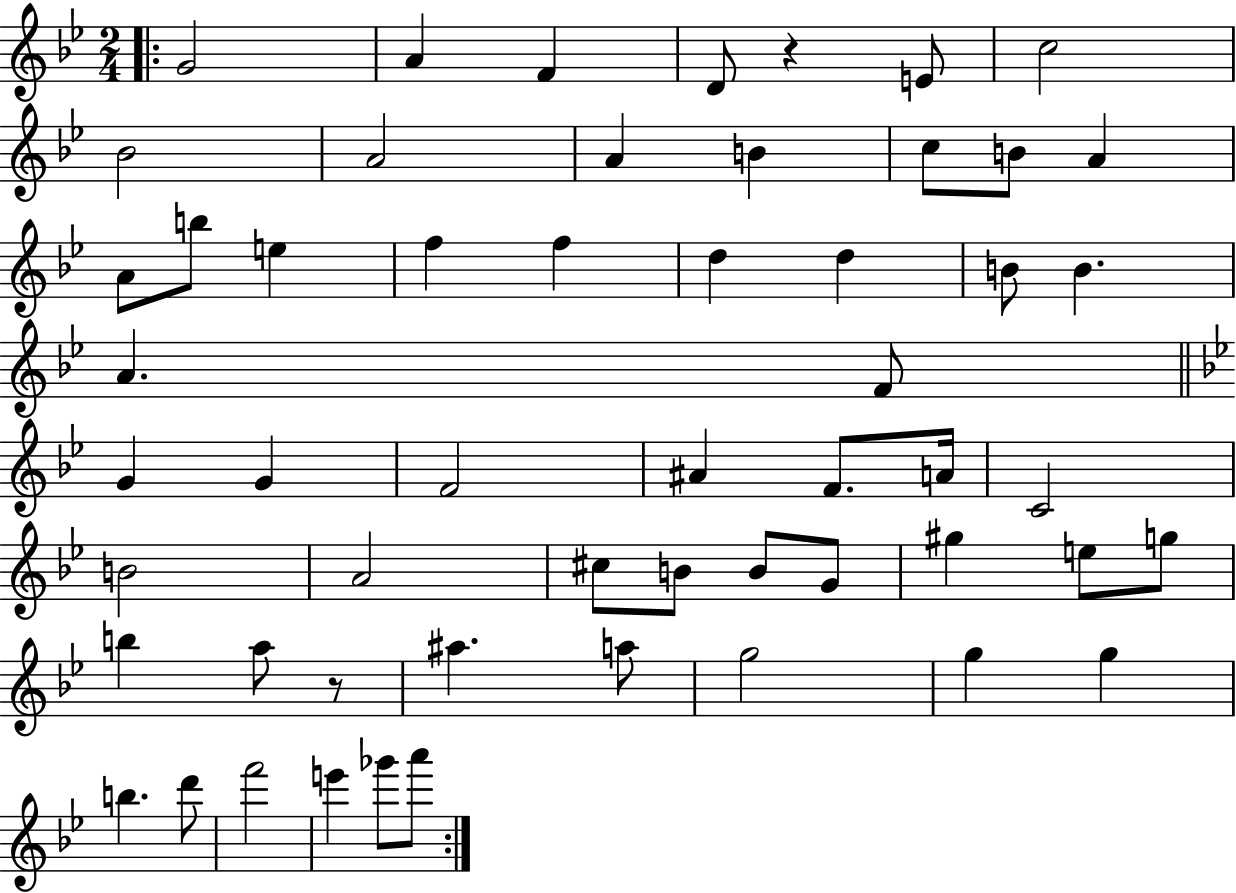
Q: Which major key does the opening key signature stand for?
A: Bb major